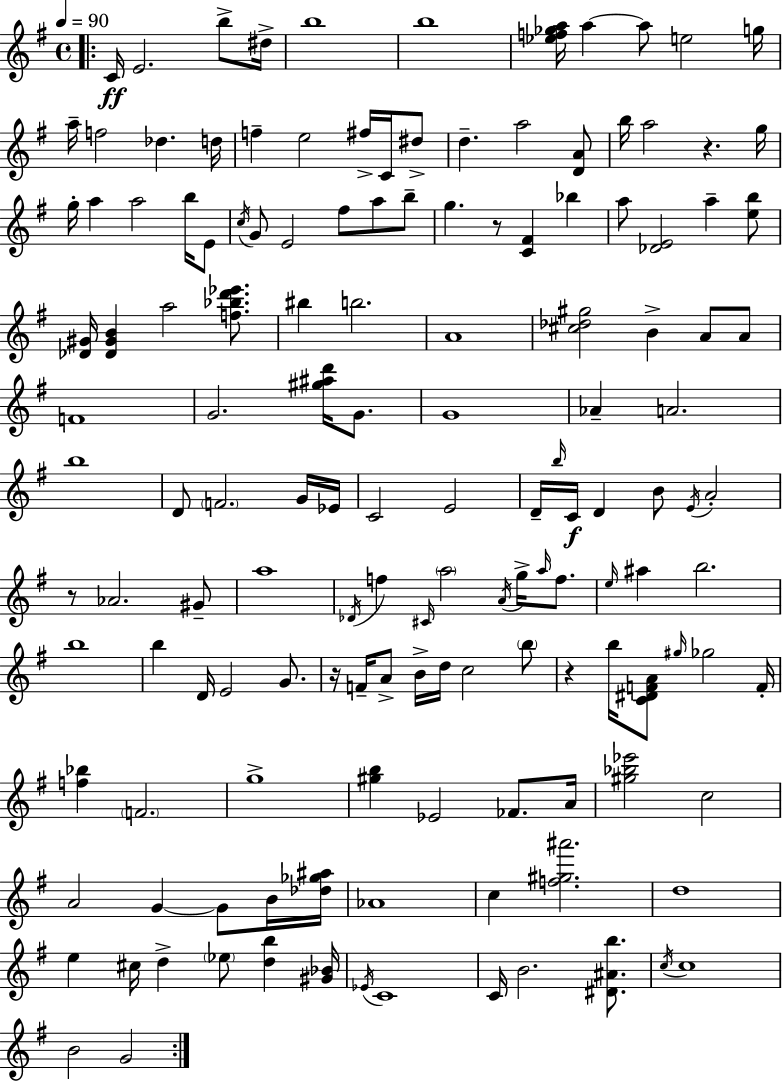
X:1
T:
M:C
L:1/8
Q:1/4=90
K:G
|: !ff!C/2 E6 !accent!b !accent!^d/2 | b8 | b8 | [_e=f_ga]/2 a2- a =e4 =g/2 |
!tenuto!a/2 =f4 _d3 =d/2 | !tenuto!=f2 e4 !accent!^f/2 C/2 !accent!^d | !tenuto!d3 a4 [DA] | b/2 a4 z3 g/2 |
.g/2 a2 a4 b/2 E | {/c/2} G E4 f a !tenuto!b | g3 z [CF]2 _b2 | a [_DE]4 !tenuto!a2 [eb] |
[_D^G]/2 [_D^GB]2 a4 [=f_b=d'_e']3/2 | ^b2 =b6 | A8 | [^c_d^g]4 !accent!B2 A A |
=F8 | G6 [^g^ad']/2 =G3/2 | G8 | !tenuto!_A2 =A6 |
b8 | D =F6 G/2 _E/2 | C4 E4 | !tenuto!D/2 {b/2} !f!C/2 D2 B {/E/2} .A4 |
z _A6 !tenuto!^G | a8 | {/_D/2} =f2 {^C/2} a4 {/A/2} !accent!g/2 {a/2} =f3/2 | {e/2} ^a2 b6 |
b8 | b2 D/2 E4 G3/2 | z/2 !tenuto!=F/2 !accent!A !accent!B/2 d/2 c4 b | z2 b/2 [C^D=FA] {^g/2} _g4 .=F/2 |
[=f_b]2 =F6 | !accent!g8 | [^gb]2 _E4 _F3/2 A/2 | [^g_b_e']4 c4 |
A4 G2- G B/2 [_d_g^a]/2 | _A8 | c2 [=f^g^a']6 | d8 |
e2 ^c/2 !accent!d2 _e [db]2 [^G_B]/2 | {/_E/2} C8 | C/2 B6 [^D^Ab]3/2 | {/c/2} c8 |
B4 G4 :|